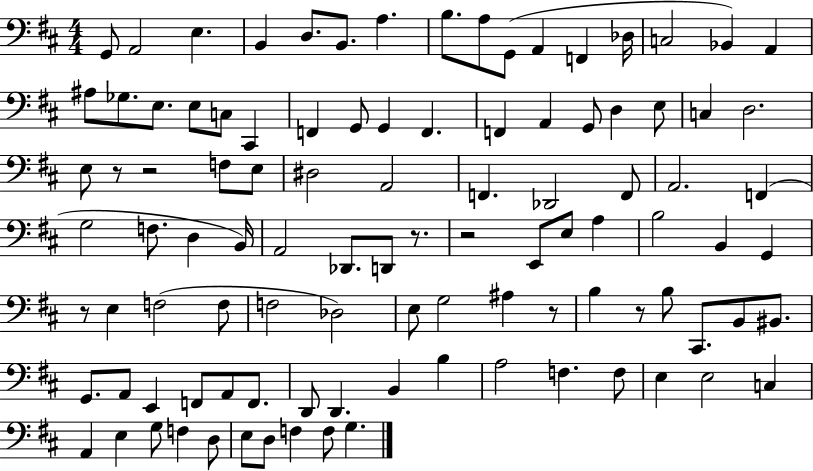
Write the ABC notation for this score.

X:1
T:
M:4/4
L:1/8
K:D clef=bass
G,, A,,4 E,3 | B,,2 D,3/2 B,,3/2 A,3 | B,3/2 A, (G,, A,,2 =F,,2 _D,/2 | =C,4 _B,,2) A,,2 |
^A, _G,3/2 E,3/2 E, =C, ^C,,2 | =F,,2 G,, G,,2 =F,,3 | =F,,2 A,,2 G,, D,2 E, | =C,2 D,6 |
E, z z4 =F, E, | ^D,4 A,,4 | =F,,3 _D,,4 =F,, | A,,6 (=F,,2 |
G,4 =F,3/2 D,2 B,,/2) | A,,4 _D,,3/2 =D,, z3/2 | z4 E,, E, A,2 | B,4 B,,2 G,,2 |
z E,2 (=F,4 =F, | =F,4 _D,4) | E, G,4 ^A,2 z | B,2 z B, C,,3/2 B,, ^B,,3/2 |
G,,3/2 A,, E,,2 =F,, A,, =F,,3/2 | D,, D,,3 B,,2 B,2 | A,4 =F,3 =F, | E,2 E,4 =C,2 |
A,,2 E,2 G, =F,2 D, | E, D, =F,2 =F, G,3 |]